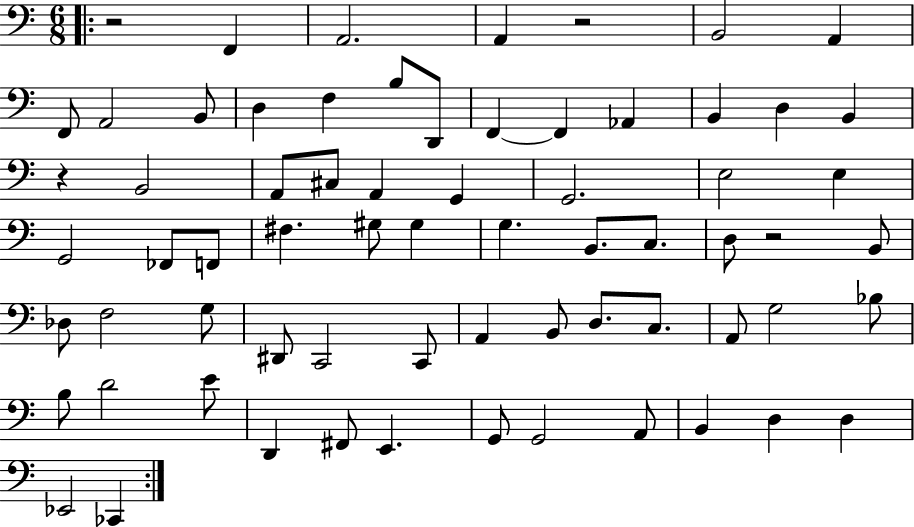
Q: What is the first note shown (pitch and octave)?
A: F2